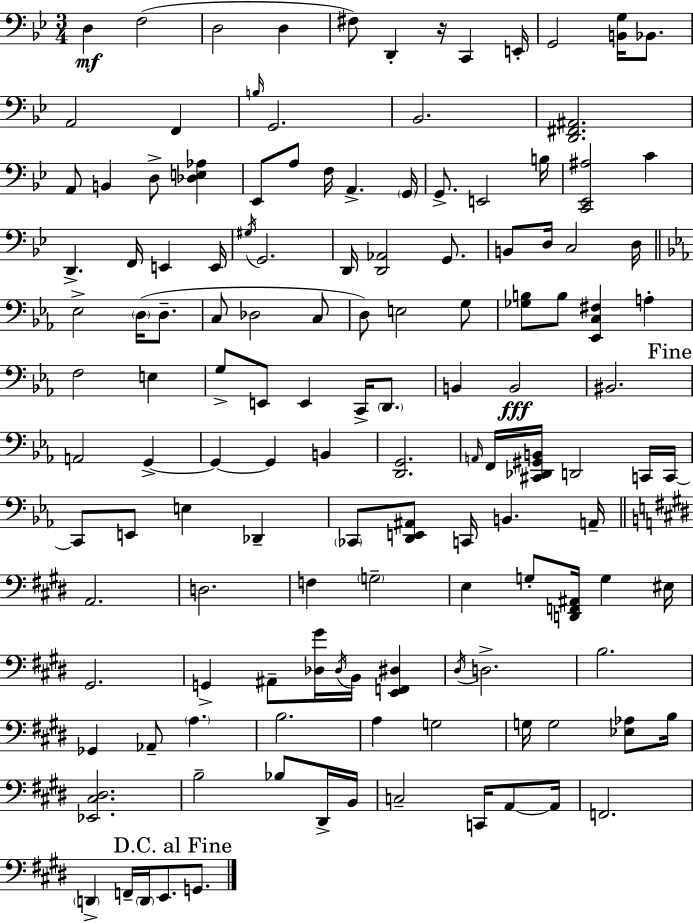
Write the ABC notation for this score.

X:1
T:
M:3/4
L:1/8
K:Bb clef=bass
!mf!D,2 (F,4 | D,4 D,2 | ^F,) .D,,2 z/2 C,,2 .=E,,/2 | G,,4 [=B,,G,]/2 _B,,3/2 |
A,,4 F,,2 | {=B,/2} G,,6 | B,,6 | [D,,^F,,^A,,]6 |
A,, =B,,2 !accent!D, [_D,=E,_A,]2 | E,, A, F,/2 !accent!A,,3 G,,/2 | !accent!G,,3/2 =E,,4 =B,/2 | [C,,E,,^A,]4 C2 |
!accent!D,,3 F,,/2 =E,,2 =E,,/2 | {/^G,/2} =G,,6 | D,,/2 [D,,_A,,]4 G,,3/2 | =B,, D,/2 C,4 D,/2 ||
K:Eb clef=bass
!accent!E,4 (D,/2 !tenuto!D,3/2 | C, _D,4 C, | D,) =E,4 G, | [_G,=B,] =B, [E,,C,^F,]2 .=A,2 |
F,4 =E,2 | !accent!G, =E,, =E,,2 !accent!C,,/2 D,,3/2 | =B,,2 !fff!=B,,4 | ^B,,6 "^Fine"|
=A,,4 !accent!G,,2- | G,,2- G,,2 =B,,2 | [D,,G,,]6 | {=A,,/2} F,,/2 [^C,,_D,,^G,,=B,,]/2 =D,,4 =C,,/2 =C,,/2- |
C,, =E,, =E,2 !tenuto!_D,,2 | _C,, [D,,=E,,^A,,] =C,,/2 =B,,3 !tenuto!=A,,/2 ||
K:E clef=bass
A,,6 | =D,6 | =F,2 !tenuto!=G,4 | E,2 .=G, [=D,,=F,,^A,,]/2 =G,2 ^E,/2 |
G,,6 | !accent!=G,,2 !tenuto!^A,, [_D,^G]/2 {/_D,/2} B,,/2 [E,,=F,,^D,]2 | {/D,/2} !accent!=D,6 | B,6 |
_G,,2 !tenuto!_A,, =A,3 | B,6 | A,2 =G,4 | =G,/2 =G,4 [_E,_A,] B,/2 |
[_E,,C,D,]6 | !tenuto!B,4 _B, !accent!D,,/2 =B,,/2 | !tenuto!=C,4 =C,,/2 A,,- A,,/2 | =F,,6 |
!accent!=D,,2 !tenuto!=F,,/2 =D,,/2 E,,3/2 =G,,3/2 "^D.C. al Fine"|]